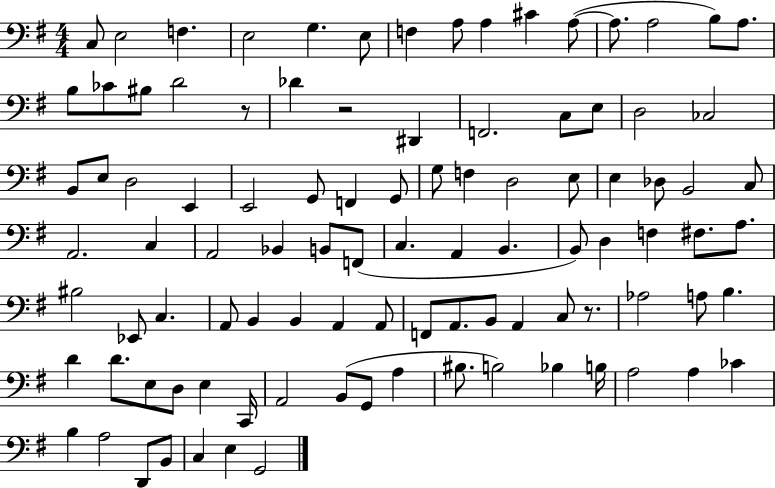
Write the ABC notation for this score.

X:1
T:
M:4/4
L:1/8
K:G clef=bass
C, E,4 =F,3 | E,4 G,3 E, | =F,2 A, A,2 ^C2 (A,- | A,3/2 A,4 B,) A,3/2 |
B, _C ^B, D4 z | _D2 z4 ^D,,2 | =F,,6 C, E, | D,4 _C,4 |
B,, E, D,4 E,,2 | E,,4 G,, =F,,2 G,, | G, =F,2 D,4 E, | E,2 _D, B,,4 C, |
A,,6 C,2 | A,,4 _B,,2 =B,, (=F,, | C,3 A,,2 B,,3 | B,,) D,2 =F,2 ^F,3/2 A,3/2 |
^B,4 _E,, C,3 | A,, B,,2 B,,2 A,,2 A,, | =F,, A,,3/2 B,, A,,2 C, z3/2 | _A,4 =A, B,3 |
D2 D3/2 E, D, E,2 C,,/2 | A,,4 (B,, G,, A,2 | ^B,3/2 =B,4) _B,2 =B,/2 | A,4 A,2 _C2 |
B,2 A,4 D,, B,, | C,2 E,2 G,,4 |]